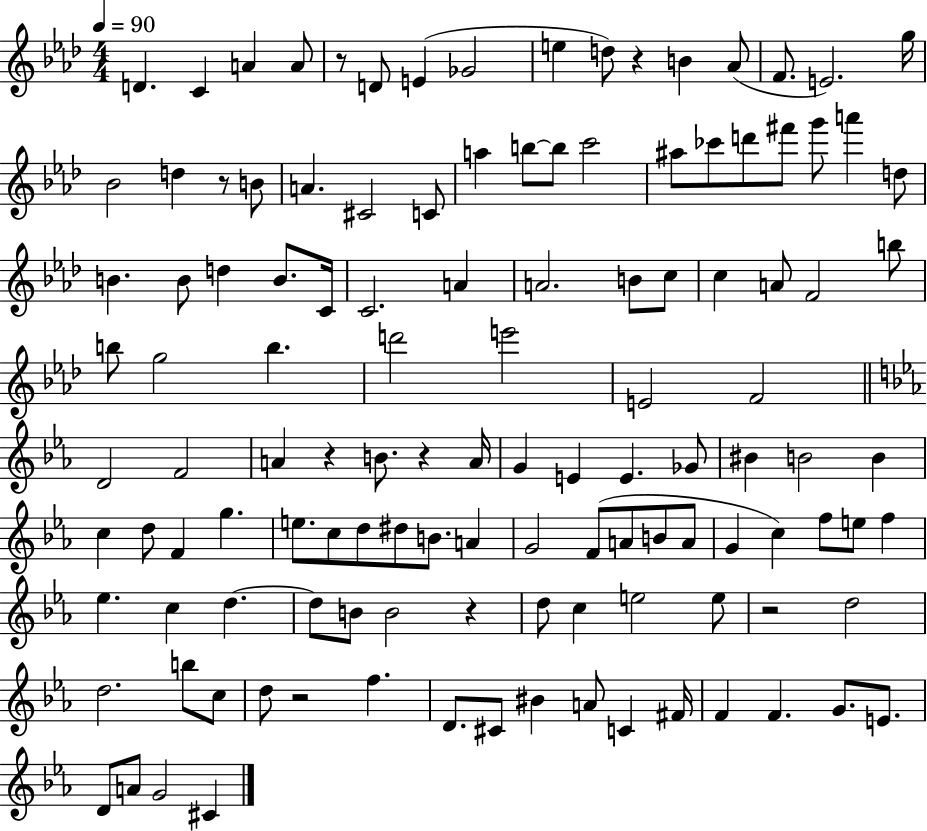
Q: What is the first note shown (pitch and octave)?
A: D4